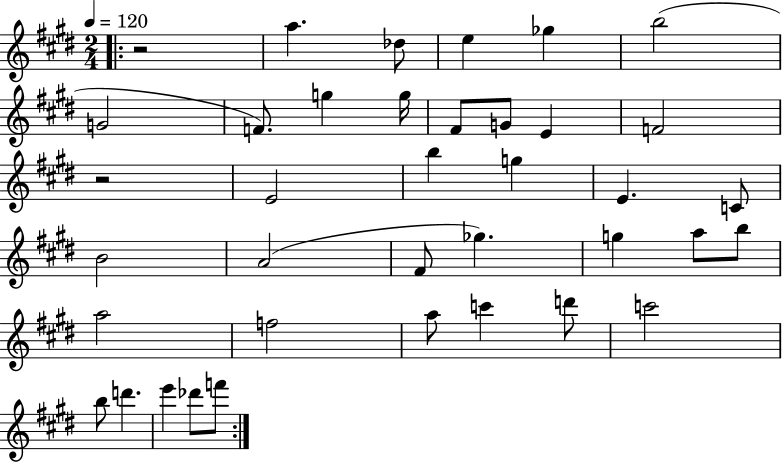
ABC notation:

X:1
T:
M:2/4
L:1/8
Q:1/4=120
K:E
|: z4 | a3 _d | e2 _g2 | (b4 |
=G4 | =F3/2) =g2 =g/2 | F =G E2 | =F4 |
z4 | E4 | b2 =g2 | E3 =C |
B4 | (A4 | F _g3) | =g2 a b |
a4 | =f4 | a =c'2 =d' | =c'4 |
b =d'3 | e'2 _d' =f' :|